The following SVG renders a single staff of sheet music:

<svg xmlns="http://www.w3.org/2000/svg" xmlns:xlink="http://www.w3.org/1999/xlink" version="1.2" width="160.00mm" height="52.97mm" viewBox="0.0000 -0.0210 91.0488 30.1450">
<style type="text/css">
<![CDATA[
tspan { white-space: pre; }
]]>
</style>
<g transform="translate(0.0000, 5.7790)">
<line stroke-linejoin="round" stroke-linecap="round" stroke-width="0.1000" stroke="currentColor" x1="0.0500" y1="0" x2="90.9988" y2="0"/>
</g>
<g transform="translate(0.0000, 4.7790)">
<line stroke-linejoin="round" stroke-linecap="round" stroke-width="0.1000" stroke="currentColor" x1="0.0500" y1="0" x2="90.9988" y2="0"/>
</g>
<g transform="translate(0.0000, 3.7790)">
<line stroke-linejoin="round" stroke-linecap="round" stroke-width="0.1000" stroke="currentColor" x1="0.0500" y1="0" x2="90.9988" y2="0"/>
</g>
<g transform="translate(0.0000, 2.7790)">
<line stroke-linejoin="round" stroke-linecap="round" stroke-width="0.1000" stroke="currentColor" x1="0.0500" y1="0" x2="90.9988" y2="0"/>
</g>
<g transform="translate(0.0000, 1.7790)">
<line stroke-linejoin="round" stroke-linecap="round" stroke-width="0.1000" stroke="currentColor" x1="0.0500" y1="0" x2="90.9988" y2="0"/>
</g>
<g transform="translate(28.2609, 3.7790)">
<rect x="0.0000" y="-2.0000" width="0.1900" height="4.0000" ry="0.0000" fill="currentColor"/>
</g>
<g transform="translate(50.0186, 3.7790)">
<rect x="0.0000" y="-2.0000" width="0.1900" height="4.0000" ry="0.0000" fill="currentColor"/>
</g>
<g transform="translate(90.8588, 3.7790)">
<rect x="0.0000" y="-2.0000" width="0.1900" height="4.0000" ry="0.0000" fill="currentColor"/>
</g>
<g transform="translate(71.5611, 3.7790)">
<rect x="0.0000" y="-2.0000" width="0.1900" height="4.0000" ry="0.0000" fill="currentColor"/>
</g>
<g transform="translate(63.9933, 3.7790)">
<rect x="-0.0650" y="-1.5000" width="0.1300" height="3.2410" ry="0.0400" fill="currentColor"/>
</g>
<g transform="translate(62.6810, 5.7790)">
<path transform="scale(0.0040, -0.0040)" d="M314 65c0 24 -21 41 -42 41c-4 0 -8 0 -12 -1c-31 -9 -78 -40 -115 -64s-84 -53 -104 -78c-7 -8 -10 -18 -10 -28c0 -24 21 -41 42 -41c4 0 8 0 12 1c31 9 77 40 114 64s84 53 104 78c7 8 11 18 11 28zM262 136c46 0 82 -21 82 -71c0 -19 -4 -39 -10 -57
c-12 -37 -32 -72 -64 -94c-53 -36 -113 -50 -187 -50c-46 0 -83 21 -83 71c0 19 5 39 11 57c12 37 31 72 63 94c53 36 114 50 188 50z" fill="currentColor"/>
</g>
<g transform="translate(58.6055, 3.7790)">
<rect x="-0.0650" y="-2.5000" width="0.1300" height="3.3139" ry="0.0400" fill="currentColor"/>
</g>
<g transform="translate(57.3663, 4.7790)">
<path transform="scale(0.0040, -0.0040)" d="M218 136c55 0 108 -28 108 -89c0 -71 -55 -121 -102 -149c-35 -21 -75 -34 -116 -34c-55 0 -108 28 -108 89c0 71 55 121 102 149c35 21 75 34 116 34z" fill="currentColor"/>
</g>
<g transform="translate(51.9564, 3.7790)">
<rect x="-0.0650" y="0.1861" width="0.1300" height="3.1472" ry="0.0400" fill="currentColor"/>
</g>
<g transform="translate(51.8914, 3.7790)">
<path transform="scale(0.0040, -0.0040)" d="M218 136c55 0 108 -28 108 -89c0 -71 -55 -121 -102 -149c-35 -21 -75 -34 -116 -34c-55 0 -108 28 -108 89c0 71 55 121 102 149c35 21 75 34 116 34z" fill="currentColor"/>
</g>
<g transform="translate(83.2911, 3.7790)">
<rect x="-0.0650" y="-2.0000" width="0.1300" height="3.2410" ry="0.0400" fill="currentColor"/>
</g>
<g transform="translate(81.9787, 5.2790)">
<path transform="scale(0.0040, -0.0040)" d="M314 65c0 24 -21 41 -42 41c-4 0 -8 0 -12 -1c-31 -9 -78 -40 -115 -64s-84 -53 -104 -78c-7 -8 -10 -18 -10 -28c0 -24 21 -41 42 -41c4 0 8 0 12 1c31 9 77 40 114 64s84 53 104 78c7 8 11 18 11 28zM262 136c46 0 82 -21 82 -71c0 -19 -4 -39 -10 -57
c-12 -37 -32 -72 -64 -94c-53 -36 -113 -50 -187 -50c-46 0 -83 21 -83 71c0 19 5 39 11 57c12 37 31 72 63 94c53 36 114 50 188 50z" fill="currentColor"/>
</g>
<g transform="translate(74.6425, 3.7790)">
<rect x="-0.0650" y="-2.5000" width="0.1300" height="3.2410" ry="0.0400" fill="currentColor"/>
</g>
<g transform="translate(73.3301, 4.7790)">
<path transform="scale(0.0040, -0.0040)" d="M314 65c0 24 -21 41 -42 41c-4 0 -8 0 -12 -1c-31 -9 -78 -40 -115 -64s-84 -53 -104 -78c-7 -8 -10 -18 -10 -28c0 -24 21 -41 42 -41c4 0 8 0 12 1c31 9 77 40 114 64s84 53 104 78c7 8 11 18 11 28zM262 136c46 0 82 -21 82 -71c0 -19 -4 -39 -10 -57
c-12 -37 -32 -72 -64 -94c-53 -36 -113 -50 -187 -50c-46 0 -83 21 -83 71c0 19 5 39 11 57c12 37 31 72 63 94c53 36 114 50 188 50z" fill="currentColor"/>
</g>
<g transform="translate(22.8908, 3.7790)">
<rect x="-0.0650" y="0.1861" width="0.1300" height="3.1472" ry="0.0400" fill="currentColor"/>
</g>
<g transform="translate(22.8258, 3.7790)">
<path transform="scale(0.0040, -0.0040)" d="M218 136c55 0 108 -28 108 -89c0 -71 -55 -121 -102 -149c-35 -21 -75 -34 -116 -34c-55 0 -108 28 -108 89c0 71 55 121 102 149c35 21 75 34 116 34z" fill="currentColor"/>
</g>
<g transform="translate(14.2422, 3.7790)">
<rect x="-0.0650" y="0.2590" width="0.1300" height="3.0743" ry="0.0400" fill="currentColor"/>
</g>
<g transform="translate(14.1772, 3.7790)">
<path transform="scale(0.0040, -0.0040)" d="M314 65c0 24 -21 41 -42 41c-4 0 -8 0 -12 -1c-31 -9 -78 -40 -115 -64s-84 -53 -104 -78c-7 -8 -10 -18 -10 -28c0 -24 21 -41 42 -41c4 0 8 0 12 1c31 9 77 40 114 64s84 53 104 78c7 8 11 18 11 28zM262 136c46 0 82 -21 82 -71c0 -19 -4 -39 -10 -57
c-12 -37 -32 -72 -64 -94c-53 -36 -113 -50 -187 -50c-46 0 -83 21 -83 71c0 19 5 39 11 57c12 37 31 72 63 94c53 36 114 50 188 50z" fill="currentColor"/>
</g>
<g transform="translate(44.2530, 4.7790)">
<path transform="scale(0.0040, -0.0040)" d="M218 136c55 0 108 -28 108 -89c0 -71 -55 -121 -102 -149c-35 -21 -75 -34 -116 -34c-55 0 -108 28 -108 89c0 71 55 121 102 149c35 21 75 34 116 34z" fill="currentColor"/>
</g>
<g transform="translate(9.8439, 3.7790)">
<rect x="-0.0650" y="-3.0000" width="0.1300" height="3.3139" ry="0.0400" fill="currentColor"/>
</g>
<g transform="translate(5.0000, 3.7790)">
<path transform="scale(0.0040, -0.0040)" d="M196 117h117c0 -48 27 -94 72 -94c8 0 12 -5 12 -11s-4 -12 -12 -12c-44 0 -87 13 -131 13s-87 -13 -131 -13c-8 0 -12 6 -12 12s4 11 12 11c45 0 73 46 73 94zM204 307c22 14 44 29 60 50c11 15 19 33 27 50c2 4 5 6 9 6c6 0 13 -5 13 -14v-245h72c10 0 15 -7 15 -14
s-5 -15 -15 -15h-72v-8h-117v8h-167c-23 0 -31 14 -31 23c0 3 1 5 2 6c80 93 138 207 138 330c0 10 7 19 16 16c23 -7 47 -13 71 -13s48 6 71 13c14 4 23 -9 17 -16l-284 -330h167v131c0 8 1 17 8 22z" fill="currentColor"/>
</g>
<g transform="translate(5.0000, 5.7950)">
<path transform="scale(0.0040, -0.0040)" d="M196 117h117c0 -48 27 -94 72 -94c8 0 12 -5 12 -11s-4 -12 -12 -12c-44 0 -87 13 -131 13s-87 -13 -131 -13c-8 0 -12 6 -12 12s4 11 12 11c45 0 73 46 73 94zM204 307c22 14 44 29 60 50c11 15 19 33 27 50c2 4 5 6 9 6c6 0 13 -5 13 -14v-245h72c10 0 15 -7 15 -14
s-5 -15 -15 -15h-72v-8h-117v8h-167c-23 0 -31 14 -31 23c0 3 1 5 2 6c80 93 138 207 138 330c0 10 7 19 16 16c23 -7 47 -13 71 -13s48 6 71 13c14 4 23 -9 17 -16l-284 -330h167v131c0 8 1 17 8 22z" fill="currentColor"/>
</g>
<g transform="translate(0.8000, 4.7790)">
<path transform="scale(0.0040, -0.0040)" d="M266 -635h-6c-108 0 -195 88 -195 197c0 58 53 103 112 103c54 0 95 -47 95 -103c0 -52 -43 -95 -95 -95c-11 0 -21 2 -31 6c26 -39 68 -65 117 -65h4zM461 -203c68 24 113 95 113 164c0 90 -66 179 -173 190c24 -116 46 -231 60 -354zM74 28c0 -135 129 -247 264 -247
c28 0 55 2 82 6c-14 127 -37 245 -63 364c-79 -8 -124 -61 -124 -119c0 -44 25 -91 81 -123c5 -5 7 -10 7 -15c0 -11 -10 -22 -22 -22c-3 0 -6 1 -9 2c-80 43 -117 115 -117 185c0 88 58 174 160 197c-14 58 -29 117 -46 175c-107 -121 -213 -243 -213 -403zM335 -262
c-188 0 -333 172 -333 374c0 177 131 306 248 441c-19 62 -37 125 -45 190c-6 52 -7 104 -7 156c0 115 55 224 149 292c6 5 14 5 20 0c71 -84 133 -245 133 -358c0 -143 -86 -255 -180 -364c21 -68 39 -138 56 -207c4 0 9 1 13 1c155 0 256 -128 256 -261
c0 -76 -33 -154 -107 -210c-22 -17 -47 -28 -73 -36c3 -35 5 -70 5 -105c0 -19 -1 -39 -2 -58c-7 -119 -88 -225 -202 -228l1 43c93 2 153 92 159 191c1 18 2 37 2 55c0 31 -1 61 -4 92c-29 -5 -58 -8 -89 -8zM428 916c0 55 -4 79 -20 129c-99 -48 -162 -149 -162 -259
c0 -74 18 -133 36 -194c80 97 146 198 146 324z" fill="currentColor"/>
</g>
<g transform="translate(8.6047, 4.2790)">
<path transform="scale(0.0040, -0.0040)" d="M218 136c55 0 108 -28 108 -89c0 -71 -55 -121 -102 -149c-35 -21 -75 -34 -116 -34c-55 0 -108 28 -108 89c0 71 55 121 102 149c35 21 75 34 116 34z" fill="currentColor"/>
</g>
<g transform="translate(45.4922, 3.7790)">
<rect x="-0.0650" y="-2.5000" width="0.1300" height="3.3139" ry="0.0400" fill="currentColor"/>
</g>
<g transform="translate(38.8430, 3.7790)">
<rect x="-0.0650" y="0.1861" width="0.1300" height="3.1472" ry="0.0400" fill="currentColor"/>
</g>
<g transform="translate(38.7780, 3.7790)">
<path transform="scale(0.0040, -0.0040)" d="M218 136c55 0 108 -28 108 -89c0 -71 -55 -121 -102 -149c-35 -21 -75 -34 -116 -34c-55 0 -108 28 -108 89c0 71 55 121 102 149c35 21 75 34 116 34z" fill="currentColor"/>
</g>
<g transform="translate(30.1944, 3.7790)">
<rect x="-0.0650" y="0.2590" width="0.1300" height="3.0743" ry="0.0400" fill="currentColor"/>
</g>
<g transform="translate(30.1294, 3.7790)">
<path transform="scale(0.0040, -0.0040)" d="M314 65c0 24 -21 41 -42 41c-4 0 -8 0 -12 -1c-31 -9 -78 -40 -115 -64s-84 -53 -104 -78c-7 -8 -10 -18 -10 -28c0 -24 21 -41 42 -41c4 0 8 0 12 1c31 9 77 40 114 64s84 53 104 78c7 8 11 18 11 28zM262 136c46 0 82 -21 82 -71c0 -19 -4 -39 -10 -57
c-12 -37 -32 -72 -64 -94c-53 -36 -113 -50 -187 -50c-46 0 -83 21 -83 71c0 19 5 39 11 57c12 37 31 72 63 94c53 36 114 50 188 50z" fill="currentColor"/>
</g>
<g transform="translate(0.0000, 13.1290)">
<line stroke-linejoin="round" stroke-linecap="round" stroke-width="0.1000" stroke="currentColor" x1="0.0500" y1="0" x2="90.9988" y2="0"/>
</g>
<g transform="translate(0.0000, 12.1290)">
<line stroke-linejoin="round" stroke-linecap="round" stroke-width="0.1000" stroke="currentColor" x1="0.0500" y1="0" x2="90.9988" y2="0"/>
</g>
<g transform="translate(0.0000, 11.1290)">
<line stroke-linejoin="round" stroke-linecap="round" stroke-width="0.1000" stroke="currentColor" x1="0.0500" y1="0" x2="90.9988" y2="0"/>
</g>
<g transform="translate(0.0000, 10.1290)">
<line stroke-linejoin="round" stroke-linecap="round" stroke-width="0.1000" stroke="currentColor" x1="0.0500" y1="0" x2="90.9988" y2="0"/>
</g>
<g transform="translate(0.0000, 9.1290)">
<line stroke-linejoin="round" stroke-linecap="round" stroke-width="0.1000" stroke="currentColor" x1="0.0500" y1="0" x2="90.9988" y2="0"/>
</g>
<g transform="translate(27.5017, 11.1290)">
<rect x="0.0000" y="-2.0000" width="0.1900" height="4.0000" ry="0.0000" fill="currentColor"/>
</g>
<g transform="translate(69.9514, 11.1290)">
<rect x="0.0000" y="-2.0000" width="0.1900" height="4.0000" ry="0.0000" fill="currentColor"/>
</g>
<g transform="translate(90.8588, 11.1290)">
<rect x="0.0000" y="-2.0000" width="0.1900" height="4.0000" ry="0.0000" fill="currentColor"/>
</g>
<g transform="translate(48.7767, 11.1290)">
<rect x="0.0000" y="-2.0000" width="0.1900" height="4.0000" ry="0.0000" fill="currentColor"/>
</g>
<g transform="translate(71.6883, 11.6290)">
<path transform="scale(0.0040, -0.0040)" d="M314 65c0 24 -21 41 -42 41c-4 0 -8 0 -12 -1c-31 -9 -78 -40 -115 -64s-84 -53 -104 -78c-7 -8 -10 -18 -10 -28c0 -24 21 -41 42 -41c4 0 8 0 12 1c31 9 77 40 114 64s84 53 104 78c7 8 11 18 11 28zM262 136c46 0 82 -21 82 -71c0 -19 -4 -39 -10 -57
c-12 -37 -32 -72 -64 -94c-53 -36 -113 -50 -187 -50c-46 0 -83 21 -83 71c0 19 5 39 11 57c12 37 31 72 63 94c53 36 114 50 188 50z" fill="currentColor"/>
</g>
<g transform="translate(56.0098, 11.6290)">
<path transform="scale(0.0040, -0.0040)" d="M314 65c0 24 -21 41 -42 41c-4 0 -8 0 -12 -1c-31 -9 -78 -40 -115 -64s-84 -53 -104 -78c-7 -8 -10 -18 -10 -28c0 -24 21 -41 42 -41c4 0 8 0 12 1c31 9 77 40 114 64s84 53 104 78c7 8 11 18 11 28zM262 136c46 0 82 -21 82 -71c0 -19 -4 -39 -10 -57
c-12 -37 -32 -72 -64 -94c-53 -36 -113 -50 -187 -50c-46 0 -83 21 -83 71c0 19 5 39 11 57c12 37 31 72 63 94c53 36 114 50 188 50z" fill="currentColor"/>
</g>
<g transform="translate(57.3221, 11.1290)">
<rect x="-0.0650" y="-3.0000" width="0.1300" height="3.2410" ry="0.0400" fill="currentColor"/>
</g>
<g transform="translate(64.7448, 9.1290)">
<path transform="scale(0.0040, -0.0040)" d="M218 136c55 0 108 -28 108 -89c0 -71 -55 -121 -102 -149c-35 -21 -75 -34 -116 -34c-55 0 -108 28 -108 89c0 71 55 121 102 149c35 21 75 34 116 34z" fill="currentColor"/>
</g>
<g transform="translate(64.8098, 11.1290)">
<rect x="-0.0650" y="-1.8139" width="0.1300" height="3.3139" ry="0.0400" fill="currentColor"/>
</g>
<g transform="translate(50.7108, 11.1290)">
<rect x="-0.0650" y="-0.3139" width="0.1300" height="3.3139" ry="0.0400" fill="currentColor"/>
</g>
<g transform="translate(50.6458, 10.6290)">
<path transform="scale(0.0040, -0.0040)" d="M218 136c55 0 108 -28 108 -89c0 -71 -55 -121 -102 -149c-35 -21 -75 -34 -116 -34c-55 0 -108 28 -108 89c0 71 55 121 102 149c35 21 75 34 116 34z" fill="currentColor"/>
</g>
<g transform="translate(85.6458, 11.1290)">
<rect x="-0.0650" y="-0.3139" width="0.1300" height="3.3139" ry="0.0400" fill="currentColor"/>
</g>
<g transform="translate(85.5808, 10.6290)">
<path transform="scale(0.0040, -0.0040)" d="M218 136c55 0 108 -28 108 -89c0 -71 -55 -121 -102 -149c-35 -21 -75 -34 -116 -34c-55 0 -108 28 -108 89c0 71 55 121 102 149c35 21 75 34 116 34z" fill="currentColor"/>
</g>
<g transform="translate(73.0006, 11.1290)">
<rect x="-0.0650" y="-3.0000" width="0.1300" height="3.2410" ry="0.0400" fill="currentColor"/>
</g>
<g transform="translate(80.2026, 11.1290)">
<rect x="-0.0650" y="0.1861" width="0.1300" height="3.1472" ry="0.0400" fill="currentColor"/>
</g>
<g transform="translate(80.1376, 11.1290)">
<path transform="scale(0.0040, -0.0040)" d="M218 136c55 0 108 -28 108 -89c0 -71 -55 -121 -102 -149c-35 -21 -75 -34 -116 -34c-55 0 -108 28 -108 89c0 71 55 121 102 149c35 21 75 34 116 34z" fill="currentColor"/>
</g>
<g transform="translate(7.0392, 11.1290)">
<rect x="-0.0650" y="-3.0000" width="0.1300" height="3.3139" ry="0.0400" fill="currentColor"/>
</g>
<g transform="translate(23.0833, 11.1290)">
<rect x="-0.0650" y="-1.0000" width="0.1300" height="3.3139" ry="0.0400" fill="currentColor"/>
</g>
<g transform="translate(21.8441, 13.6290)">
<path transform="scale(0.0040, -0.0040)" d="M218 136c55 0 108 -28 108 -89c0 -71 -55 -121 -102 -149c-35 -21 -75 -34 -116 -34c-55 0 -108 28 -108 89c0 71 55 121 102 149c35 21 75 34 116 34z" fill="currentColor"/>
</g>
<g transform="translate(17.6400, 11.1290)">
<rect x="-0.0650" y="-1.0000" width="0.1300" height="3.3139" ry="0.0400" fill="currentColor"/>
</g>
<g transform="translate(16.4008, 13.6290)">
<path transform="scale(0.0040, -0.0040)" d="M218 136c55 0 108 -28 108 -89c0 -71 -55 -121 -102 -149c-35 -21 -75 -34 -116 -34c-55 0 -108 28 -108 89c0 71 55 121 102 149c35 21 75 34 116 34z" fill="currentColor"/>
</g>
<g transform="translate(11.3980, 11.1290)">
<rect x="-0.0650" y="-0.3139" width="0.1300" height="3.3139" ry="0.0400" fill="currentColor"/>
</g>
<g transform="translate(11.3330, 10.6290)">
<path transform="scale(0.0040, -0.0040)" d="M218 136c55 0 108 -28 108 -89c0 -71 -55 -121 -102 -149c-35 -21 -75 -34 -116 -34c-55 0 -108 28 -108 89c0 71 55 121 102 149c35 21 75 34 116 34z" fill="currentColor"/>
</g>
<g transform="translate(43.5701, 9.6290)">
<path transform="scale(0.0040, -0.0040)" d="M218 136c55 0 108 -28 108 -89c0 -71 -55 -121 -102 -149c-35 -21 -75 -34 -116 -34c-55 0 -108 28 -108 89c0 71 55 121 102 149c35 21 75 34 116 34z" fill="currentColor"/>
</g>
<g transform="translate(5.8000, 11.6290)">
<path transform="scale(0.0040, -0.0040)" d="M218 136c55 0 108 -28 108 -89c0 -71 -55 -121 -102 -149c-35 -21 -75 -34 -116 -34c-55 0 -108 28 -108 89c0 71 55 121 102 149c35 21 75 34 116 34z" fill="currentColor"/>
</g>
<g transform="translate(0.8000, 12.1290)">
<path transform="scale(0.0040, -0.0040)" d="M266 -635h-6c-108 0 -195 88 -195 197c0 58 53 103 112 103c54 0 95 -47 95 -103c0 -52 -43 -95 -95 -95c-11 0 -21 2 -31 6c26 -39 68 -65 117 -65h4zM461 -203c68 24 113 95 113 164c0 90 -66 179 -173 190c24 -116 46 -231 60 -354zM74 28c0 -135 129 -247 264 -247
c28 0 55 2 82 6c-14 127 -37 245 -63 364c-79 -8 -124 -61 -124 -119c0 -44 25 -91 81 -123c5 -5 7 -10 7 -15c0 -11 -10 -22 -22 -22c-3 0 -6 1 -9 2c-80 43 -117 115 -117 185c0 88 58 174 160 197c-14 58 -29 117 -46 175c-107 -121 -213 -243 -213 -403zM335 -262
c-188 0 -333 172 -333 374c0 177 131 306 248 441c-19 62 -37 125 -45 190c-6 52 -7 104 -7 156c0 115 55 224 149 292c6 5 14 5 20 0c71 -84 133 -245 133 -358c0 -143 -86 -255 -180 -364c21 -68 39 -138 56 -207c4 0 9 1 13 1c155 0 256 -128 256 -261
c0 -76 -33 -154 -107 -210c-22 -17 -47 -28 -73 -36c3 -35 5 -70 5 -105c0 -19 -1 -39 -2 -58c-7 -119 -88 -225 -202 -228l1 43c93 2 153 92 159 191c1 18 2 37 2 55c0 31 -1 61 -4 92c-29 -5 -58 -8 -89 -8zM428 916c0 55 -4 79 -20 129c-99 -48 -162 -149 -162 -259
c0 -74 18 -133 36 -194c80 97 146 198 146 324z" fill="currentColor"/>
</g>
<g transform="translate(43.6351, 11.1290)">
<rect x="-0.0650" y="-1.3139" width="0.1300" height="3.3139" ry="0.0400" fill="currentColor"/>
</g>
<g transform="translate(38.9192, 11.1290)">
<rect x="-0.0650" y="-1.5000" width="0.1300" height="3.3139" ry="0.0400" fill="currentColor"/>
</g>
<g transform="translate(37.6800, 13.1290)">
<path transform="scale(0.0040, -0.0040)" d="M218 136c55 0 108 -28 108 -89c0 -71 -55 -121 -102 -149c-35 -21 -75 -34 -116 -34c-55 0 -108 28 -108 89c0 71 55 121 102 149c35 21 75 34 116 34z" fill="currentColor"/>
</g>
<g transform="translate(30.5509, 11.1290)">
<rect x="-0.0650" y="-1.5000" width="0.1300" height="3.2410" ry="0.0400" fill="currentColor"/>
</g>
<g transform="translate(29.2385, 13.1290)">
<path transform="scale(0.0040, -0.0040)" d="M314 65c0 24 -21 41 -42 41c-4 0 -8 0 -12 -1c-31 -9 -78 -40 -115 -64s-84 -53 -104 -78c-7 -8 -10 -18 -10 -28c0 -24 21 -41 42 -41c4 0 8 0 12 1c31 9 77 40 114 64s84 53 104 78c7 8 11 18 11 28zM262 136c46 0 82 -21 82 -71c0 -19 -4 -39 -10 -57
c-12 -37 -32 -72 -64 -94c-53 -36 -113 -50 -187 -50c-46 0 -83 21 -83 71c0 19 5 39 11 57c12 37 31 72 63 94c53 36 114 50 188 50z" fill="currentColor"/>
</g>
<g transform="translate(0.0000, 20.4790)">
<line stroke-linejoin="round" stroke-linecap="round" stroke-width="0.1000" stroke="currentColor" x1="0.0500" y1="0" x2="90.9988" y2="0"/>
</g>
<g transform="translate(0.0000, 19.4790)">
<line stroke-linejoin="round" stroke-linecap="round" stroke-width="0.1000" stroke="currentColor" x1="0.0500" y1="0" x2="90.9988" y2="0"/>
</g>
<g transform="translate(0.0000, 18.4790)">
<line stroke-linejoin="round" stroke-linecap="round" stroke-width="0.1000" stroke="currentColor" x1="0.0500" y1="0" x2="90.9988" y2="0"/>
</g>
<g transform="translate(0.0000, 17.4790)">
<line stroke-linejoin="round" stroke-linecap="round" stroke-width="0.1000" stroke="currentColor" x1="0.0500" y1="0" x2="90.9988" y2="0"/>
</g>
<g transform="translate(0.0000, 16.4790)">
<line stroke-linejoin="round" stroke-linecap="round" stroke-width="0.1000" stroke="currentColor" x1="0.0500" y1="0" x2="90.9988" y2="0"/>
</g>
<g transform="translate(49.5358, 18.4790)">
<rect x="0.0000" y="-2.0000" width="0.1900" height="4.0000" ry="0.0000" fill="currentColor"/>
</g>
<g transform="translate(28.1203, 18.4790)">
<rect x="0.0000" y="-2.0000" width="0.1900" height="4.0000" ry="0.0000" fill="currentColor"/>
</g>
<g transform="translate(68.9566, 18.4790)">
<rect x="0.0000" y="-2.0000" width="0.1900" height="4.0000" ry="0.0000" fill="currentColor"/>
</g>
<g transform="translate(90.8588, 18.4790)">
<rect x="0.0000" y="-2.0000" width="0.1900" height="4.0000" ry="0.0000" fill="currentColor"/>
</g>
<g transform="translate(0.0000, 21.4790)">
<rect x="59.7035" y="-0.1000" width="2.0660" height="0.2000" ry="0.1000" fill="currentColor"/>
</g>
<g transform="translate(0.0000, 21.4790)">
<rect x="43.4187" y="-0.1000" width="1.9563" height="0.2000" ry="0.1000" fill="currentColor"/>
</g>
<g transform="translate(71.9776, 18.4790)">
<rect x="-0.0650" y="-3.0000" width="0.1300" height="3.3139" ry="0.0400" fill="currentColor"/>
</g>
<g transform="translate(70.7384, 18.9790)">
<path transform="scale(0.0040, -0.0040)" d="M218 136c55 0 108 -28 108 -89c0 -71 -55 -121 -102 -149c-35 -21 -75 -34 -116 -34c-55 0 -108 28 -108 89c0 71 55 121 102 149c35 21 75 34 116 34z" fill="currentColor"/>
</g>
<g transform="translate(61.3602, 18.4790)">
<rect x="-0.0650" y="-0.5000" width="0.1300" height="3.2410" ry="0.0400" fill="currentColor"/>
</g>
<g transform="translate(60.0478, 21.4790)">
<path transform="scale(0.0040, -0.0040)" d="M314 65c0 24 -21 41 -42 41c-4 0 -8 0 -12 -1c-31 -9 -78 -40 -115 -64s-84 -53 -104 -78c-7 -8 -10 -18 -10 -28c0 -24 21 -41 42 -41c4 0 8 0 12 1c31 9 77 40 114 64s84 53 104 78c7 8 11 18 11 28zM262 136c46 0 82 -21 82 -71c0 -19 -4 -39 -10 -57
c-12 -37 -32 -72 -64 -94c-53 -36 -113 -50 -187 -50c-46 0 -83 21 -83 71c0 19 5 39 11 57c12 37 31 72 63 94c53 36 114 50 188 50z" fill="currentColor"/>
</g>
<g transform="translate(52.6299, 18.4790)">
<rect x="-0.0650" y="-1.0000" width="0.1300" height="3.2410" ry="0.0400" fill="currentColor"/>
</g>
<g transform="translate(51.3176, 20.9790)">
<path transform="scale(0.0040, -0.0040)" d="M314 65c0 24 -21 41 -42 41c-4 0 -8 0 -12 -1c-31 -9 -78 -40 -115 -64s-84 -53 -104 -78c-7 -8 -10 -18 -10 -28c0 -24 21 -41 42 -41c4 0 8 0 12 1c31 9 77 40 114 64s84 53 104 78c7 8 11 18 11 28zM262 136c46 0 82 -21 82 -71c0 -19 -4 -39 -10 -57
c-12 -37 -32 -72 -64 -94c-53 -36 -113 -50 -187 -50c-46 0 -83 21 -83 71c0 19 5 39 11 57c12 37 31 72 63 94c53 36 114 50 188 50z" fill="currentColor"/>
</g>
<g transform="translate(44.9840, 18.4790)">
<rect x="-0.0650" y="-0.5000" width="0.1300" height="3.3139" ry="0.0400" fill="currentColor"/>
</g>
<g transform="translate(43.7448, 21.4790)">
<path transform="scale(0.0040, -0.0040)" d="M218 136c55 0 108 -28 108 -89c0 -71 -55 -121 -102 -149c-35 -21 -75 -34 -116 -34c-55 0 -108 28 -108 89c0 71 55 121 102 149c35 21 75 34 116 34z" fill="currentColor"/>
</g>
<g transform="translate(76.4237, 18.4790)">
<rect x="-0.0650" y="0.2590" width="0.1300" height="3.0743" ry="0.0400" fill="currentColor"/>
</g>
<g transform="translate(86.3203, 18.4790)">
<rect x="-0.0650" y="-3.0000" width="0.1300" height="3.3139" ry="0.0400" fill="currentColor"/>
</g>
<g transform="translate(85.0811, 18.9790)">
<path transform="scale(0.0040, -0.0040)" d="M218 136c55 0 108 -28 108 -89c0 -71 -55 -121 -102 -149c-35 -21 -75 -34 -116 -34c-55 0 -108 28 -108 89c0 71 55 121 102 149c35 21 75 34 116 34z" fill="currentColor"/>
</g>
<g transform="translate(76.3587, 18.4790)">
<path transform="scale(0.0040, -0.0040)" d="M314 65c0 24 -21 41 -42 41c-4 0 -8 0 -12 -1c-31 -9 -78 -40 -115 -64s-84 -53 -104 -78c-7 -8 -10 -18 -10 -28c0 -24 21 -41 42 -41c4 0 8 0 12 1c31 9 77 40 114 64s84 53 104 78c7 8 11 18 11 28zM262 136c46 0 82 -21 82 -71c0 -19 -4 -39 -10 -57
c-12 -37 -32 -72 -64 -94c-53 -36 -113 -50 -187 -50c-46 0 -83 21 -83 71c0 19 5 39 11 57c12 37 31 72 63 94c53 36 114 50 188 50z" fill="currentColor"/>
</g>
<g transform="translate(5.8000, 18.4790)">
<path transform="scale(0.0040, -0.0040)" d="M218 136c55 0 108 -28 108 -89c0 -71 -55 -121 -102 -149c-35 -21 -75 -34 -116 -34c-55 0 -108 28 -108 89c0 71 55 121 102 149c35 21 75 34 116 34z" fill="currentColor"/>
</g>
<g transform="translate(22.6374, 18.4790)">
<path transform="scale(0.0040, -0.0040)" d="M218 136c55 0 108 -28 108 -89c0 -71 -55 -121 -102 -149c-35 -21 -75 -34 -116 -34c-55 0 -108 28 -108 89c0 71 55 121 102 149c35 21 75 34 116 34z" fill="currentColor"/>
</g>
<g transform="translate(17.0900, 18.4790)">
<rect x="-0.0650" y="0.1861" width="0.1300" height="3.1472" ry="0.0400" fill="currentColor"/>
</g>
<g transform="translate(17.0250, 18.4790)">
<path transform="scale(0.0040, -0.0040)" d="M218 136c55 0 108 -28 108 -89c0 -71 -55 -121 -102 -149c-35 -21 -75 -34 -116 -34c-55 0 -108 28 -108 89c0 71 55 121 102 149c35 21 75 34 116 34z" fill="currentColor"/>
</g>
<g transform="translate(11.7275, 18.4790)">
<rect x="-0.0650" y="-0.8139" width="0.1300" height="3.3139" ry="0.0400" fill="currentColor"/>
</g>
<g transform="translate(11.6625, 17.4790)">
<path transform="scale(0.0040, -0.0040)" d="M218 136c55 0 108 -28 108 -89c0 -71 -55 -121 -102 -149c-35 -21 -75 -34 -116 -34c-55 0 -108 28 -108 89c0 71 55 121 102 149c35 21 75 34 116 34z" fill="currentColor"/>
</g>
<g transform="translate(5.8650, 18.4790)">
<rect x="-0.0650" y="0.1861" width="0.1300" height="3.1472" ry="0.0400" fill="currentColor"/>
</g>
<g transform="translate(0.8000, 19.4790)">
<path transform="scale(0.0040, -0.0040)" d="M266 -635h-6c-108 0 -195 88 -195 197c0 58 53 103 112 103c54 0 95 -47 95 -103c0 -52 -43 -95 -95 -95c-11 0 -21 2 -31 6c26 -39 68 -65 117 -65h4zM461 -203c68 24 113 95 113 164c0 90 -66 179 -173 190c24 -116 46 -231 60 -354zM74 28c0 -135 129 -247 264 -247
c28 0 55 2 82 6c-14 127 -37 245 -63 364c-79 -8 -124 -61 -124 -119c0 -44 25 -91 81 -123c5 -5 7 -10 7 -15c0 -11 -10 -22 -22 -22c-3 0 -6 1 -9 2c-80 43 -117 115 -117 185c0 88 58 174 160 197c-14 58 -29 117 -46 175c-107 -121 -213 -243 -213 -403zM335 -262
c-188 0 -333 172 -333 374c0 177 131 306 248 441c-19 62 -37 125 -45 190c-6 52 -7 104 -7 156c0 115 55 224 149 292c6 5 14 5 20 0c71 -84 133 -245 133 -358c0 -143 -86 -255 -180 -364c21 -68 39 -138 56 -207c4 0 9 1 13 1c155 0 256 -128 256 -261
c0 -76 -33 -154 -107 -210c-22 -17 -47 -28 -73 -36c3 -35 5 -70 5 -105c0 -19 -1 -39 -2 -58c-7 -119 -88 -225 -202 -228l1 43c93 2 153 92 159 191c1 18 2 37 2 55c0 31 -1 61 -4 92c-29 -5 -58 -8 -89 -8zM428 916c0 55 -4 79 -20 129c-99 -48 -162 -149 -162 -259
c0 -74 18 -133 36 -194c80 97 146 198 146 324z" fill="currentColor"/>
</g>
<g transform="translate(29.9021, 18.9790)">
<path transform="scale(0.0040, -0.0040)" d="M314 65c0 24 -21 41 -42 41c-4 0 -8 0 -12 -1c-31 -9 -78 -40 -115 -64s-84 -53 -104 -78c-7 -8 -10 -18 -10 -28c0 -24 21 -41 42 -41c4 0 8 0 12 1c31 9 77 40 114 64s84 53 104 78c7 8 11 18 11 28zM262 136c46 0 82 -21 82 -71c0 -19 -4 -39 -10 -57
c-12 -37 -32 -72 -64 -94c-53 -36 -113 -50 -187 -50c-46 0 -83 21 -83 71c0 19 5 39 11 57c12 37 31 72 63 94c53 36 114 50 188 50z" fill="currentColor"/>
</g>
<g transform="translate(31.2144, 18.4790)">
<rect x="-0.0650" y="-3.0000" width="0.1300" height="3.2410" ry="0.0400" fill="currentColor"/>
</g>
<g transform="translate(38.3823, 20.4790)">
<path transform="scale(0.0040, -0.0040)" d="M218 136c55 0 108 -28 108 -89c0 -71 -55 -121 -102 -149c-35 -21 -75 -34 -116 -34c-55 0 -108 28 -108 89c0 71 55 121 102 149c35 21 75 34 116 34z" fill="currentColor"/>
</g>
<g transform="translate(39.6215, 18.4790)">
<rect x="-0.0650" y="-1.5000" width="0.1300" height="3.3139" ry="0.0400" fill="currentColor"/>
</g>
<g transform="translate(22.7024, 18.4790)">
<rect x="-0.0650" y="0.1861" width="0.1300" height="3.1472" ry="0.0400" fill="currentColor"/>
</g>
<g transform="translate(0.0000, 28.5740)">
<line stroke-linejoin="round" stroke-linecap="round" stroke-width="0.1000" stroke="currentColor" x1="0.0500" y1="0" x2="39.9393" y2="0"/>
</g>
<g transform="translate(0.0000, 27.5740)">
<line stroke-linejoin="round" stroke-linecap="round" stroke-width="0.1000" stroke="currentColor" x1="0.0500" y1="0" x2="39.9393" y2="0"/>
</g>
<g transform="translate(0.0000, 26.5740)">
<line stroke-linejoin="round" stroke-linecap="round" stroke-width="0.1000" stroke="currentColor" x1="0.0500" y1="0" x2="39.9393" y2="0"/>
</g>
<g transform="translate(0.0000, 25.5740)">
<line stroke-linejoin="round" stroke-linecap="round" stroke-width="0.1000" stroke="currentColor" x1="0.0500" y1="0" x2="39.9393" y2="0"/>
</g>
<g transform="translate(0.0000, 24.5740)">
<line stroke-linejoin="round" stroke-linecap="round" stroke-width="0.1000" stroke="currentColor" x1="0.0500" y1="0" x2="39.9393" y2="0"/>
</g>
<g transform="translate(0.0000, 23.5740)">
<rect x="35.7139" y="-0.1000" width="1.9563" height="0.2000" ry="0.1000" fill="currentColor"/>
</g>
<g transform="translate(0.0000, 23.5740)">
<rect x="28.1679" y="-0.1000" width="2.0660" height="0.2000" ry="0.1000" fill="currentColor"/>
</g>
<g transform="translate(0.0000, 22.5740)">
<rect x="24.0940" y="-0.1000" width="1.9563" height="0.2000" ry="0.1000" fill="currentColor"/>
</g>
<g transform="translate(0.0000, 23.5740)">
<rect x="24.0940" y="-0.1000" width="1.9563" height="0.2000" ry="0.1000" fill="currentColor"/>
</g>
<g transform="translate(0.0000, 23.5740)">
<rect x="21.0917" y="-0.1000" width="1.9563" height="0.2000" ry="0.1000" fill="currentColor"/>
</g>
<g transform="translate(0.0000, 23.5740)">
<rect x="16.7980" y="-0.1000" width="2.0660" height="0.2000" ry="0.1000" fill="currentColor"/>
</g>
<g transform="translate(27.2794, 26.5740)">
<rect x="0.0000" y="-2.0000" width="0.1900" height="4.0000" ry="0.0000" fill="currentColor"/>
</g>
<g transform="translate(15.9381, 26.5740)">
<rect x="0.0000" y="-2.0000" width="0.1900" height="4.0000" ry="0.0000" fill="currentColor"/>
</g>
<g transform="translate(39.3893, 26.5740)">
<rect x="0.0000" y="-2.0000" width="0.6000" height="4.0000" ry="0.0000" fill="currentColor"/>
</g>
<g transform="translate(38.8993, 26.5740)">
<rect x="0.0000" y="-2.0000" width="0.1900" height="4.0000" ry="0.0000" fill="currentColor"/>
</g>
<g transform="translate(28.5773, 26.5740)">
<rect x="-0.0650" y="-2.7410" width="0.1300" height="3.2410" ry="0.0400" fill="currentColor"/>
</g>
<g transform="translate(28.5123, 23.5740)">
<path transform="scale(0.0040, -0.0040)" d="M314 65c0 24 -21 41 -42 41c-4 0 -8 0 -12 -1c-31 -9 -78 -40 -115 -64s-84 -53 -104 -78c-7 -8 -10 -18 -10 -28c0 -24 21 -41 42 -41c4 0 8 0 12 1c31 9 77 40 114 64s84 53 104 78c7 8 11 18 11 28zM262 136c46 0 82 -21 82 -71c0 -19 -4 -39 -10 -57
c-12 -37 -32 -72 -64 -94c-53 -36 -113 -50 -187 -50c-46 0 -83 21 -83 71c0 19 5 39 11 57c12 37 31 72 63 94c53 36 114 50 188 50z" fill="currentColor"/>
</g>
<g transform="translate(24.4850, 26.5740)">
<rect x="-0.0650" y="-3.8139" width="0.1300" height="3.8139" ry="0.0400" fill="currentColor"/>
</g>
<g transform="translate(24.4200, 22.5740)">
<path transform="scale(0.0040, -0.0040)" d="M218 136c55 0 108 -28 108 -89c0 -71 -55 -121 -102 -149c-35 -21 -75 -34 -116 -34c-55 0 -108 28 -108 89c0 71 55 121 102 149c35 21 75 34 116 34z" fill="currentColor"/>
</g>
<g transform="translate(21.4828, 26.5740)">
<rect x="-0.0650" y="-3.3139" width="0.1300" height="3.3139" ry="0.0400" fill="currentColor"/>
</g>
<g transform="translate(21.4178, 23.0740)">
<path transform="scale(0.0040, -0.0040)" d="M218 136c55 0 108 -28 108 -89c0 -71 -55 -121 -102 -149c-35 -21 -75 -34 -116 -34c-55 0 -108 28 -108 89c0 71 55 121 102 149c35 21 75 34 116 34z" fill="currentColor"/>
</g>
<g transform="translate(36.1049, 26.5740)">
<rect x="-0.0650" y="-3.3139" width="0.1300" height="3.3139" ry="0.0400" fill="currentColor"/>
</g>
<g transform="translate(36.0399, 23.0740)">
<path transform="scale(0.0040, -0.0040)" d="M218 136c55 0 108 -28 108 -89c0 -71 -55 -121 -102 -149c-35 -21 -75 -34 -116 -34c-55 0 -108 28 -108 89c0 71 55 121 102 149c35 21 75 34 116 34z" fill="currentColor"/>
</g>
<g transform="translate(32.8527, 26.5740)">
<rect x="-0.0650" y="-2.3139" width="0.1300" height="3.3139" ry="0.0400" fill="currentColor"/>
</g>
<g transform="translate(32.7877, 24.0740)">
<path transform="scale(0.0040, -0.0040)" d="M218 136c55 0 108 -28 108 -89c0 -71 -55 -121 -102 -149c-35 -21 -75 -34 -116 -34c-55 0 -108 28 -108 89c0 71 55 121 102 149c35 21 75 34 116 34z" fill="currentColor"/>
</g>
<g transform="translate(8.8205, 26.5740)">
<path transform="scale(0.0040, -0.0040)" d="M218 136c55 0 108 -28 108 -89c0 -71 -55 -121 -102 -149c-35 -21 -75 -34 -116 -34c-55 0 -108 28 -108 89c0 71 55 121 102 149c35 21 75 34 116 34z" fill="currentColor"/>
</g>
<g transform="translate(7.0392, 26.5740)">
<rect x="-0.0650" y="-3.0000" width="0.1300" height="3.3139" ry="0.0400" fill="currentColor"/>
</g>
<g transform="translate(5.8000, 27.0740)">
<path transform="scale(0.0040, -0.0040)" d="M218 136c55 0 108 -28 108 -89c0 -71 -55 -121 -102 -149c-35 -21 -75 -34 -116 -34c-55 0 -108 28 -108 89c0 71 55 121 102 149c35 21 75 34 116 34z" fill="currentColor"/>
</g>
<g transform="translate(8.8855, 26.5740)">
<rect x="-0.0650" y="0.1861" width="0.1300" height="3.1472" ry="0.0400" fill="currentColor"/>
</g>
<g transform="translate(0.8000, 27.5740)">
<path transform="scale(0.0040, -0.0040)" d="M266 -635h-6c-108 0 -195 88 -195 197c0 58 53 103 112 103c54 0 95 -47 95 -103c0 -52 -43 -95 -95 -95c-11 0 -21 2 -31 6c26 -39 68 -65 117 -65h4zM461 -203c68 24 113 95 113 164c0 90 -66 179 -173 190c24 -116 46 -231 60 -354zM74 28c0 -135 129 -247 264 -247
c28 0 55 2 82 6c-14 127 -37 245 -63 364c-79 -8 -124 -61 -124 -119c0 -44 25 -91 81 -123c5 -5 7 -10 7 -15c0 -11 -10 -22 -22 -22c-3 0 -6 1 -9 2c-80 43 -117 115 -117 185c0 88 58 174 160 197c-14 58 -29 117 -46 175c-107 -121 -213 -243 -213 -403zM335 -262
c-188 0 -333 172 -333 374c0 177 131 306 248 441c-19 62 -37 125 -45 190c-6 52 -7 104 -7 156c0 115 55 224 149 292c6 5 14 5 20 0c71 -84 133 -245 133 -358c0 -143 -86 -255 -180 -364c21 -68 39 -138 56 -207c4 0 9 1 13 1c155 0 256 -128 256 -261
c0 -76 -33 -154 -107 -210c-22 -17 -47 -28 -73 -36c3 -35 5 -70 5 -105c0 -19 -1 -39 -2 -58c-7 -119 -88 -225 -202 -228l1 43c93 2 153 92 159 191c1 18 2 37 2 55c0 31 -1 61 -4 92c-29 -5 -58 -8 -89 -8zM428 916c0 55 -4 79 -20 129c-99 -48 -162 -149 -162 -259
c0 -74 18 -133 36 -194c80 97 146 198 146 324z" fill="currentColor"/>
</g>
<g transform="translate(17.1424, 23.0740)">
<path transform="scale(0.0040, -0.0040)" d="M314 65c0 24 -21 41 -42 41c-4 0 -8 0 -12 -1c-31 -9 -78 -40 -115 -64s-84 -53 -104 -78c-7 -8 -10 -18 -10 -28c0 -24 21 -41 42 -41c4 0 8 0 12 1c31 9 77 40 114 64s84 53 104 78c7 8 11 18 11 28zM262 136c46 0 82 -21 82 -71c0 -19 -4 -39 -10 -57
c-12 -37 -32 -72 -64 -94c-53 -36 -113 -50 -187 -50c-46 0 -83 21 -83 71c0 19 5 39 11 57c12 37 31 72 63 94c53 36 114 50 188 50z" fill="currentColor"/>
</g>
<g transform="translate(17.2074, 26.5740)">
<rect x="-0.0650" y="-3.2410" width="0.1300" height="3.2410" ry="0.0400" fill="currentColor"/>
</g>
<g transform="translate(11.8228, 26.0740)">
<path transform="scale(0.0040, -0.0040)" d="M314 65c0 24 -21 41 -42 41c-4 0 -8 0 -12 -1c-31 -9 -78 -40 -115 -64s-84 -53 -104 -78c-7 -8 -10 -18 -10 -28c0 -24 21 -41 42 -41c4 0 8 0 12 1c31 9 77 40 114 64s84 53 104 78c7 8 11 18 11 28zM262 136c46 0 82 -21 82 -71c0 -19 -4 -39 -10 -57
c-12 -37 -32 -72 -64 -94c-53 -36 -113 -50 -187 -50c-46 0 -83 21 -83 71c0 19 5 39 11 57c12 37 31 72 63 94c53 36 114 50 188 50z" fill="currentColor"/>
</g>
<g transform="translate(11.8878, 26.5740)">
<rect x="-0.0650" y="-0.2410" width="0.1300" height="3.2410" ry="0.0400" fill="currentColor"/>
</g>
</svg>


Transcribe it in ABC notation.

X:1
T:
M:4/4
L:1/8
K:C
A2 B4 B2 | B4 B2 G2 | B2 G2 E4 | G4 F4 |
A2 c2 D2 D2 | E4 E2 e2 | c2 A4 f2 | A4 B2 c2 |
B2 d2 B2 B2 | A4 E2 C2 | D4 C4 | A2 B4 A2 |
A2 B2 c4 | b4 b2 c'2 | a4 g2 b2 |]